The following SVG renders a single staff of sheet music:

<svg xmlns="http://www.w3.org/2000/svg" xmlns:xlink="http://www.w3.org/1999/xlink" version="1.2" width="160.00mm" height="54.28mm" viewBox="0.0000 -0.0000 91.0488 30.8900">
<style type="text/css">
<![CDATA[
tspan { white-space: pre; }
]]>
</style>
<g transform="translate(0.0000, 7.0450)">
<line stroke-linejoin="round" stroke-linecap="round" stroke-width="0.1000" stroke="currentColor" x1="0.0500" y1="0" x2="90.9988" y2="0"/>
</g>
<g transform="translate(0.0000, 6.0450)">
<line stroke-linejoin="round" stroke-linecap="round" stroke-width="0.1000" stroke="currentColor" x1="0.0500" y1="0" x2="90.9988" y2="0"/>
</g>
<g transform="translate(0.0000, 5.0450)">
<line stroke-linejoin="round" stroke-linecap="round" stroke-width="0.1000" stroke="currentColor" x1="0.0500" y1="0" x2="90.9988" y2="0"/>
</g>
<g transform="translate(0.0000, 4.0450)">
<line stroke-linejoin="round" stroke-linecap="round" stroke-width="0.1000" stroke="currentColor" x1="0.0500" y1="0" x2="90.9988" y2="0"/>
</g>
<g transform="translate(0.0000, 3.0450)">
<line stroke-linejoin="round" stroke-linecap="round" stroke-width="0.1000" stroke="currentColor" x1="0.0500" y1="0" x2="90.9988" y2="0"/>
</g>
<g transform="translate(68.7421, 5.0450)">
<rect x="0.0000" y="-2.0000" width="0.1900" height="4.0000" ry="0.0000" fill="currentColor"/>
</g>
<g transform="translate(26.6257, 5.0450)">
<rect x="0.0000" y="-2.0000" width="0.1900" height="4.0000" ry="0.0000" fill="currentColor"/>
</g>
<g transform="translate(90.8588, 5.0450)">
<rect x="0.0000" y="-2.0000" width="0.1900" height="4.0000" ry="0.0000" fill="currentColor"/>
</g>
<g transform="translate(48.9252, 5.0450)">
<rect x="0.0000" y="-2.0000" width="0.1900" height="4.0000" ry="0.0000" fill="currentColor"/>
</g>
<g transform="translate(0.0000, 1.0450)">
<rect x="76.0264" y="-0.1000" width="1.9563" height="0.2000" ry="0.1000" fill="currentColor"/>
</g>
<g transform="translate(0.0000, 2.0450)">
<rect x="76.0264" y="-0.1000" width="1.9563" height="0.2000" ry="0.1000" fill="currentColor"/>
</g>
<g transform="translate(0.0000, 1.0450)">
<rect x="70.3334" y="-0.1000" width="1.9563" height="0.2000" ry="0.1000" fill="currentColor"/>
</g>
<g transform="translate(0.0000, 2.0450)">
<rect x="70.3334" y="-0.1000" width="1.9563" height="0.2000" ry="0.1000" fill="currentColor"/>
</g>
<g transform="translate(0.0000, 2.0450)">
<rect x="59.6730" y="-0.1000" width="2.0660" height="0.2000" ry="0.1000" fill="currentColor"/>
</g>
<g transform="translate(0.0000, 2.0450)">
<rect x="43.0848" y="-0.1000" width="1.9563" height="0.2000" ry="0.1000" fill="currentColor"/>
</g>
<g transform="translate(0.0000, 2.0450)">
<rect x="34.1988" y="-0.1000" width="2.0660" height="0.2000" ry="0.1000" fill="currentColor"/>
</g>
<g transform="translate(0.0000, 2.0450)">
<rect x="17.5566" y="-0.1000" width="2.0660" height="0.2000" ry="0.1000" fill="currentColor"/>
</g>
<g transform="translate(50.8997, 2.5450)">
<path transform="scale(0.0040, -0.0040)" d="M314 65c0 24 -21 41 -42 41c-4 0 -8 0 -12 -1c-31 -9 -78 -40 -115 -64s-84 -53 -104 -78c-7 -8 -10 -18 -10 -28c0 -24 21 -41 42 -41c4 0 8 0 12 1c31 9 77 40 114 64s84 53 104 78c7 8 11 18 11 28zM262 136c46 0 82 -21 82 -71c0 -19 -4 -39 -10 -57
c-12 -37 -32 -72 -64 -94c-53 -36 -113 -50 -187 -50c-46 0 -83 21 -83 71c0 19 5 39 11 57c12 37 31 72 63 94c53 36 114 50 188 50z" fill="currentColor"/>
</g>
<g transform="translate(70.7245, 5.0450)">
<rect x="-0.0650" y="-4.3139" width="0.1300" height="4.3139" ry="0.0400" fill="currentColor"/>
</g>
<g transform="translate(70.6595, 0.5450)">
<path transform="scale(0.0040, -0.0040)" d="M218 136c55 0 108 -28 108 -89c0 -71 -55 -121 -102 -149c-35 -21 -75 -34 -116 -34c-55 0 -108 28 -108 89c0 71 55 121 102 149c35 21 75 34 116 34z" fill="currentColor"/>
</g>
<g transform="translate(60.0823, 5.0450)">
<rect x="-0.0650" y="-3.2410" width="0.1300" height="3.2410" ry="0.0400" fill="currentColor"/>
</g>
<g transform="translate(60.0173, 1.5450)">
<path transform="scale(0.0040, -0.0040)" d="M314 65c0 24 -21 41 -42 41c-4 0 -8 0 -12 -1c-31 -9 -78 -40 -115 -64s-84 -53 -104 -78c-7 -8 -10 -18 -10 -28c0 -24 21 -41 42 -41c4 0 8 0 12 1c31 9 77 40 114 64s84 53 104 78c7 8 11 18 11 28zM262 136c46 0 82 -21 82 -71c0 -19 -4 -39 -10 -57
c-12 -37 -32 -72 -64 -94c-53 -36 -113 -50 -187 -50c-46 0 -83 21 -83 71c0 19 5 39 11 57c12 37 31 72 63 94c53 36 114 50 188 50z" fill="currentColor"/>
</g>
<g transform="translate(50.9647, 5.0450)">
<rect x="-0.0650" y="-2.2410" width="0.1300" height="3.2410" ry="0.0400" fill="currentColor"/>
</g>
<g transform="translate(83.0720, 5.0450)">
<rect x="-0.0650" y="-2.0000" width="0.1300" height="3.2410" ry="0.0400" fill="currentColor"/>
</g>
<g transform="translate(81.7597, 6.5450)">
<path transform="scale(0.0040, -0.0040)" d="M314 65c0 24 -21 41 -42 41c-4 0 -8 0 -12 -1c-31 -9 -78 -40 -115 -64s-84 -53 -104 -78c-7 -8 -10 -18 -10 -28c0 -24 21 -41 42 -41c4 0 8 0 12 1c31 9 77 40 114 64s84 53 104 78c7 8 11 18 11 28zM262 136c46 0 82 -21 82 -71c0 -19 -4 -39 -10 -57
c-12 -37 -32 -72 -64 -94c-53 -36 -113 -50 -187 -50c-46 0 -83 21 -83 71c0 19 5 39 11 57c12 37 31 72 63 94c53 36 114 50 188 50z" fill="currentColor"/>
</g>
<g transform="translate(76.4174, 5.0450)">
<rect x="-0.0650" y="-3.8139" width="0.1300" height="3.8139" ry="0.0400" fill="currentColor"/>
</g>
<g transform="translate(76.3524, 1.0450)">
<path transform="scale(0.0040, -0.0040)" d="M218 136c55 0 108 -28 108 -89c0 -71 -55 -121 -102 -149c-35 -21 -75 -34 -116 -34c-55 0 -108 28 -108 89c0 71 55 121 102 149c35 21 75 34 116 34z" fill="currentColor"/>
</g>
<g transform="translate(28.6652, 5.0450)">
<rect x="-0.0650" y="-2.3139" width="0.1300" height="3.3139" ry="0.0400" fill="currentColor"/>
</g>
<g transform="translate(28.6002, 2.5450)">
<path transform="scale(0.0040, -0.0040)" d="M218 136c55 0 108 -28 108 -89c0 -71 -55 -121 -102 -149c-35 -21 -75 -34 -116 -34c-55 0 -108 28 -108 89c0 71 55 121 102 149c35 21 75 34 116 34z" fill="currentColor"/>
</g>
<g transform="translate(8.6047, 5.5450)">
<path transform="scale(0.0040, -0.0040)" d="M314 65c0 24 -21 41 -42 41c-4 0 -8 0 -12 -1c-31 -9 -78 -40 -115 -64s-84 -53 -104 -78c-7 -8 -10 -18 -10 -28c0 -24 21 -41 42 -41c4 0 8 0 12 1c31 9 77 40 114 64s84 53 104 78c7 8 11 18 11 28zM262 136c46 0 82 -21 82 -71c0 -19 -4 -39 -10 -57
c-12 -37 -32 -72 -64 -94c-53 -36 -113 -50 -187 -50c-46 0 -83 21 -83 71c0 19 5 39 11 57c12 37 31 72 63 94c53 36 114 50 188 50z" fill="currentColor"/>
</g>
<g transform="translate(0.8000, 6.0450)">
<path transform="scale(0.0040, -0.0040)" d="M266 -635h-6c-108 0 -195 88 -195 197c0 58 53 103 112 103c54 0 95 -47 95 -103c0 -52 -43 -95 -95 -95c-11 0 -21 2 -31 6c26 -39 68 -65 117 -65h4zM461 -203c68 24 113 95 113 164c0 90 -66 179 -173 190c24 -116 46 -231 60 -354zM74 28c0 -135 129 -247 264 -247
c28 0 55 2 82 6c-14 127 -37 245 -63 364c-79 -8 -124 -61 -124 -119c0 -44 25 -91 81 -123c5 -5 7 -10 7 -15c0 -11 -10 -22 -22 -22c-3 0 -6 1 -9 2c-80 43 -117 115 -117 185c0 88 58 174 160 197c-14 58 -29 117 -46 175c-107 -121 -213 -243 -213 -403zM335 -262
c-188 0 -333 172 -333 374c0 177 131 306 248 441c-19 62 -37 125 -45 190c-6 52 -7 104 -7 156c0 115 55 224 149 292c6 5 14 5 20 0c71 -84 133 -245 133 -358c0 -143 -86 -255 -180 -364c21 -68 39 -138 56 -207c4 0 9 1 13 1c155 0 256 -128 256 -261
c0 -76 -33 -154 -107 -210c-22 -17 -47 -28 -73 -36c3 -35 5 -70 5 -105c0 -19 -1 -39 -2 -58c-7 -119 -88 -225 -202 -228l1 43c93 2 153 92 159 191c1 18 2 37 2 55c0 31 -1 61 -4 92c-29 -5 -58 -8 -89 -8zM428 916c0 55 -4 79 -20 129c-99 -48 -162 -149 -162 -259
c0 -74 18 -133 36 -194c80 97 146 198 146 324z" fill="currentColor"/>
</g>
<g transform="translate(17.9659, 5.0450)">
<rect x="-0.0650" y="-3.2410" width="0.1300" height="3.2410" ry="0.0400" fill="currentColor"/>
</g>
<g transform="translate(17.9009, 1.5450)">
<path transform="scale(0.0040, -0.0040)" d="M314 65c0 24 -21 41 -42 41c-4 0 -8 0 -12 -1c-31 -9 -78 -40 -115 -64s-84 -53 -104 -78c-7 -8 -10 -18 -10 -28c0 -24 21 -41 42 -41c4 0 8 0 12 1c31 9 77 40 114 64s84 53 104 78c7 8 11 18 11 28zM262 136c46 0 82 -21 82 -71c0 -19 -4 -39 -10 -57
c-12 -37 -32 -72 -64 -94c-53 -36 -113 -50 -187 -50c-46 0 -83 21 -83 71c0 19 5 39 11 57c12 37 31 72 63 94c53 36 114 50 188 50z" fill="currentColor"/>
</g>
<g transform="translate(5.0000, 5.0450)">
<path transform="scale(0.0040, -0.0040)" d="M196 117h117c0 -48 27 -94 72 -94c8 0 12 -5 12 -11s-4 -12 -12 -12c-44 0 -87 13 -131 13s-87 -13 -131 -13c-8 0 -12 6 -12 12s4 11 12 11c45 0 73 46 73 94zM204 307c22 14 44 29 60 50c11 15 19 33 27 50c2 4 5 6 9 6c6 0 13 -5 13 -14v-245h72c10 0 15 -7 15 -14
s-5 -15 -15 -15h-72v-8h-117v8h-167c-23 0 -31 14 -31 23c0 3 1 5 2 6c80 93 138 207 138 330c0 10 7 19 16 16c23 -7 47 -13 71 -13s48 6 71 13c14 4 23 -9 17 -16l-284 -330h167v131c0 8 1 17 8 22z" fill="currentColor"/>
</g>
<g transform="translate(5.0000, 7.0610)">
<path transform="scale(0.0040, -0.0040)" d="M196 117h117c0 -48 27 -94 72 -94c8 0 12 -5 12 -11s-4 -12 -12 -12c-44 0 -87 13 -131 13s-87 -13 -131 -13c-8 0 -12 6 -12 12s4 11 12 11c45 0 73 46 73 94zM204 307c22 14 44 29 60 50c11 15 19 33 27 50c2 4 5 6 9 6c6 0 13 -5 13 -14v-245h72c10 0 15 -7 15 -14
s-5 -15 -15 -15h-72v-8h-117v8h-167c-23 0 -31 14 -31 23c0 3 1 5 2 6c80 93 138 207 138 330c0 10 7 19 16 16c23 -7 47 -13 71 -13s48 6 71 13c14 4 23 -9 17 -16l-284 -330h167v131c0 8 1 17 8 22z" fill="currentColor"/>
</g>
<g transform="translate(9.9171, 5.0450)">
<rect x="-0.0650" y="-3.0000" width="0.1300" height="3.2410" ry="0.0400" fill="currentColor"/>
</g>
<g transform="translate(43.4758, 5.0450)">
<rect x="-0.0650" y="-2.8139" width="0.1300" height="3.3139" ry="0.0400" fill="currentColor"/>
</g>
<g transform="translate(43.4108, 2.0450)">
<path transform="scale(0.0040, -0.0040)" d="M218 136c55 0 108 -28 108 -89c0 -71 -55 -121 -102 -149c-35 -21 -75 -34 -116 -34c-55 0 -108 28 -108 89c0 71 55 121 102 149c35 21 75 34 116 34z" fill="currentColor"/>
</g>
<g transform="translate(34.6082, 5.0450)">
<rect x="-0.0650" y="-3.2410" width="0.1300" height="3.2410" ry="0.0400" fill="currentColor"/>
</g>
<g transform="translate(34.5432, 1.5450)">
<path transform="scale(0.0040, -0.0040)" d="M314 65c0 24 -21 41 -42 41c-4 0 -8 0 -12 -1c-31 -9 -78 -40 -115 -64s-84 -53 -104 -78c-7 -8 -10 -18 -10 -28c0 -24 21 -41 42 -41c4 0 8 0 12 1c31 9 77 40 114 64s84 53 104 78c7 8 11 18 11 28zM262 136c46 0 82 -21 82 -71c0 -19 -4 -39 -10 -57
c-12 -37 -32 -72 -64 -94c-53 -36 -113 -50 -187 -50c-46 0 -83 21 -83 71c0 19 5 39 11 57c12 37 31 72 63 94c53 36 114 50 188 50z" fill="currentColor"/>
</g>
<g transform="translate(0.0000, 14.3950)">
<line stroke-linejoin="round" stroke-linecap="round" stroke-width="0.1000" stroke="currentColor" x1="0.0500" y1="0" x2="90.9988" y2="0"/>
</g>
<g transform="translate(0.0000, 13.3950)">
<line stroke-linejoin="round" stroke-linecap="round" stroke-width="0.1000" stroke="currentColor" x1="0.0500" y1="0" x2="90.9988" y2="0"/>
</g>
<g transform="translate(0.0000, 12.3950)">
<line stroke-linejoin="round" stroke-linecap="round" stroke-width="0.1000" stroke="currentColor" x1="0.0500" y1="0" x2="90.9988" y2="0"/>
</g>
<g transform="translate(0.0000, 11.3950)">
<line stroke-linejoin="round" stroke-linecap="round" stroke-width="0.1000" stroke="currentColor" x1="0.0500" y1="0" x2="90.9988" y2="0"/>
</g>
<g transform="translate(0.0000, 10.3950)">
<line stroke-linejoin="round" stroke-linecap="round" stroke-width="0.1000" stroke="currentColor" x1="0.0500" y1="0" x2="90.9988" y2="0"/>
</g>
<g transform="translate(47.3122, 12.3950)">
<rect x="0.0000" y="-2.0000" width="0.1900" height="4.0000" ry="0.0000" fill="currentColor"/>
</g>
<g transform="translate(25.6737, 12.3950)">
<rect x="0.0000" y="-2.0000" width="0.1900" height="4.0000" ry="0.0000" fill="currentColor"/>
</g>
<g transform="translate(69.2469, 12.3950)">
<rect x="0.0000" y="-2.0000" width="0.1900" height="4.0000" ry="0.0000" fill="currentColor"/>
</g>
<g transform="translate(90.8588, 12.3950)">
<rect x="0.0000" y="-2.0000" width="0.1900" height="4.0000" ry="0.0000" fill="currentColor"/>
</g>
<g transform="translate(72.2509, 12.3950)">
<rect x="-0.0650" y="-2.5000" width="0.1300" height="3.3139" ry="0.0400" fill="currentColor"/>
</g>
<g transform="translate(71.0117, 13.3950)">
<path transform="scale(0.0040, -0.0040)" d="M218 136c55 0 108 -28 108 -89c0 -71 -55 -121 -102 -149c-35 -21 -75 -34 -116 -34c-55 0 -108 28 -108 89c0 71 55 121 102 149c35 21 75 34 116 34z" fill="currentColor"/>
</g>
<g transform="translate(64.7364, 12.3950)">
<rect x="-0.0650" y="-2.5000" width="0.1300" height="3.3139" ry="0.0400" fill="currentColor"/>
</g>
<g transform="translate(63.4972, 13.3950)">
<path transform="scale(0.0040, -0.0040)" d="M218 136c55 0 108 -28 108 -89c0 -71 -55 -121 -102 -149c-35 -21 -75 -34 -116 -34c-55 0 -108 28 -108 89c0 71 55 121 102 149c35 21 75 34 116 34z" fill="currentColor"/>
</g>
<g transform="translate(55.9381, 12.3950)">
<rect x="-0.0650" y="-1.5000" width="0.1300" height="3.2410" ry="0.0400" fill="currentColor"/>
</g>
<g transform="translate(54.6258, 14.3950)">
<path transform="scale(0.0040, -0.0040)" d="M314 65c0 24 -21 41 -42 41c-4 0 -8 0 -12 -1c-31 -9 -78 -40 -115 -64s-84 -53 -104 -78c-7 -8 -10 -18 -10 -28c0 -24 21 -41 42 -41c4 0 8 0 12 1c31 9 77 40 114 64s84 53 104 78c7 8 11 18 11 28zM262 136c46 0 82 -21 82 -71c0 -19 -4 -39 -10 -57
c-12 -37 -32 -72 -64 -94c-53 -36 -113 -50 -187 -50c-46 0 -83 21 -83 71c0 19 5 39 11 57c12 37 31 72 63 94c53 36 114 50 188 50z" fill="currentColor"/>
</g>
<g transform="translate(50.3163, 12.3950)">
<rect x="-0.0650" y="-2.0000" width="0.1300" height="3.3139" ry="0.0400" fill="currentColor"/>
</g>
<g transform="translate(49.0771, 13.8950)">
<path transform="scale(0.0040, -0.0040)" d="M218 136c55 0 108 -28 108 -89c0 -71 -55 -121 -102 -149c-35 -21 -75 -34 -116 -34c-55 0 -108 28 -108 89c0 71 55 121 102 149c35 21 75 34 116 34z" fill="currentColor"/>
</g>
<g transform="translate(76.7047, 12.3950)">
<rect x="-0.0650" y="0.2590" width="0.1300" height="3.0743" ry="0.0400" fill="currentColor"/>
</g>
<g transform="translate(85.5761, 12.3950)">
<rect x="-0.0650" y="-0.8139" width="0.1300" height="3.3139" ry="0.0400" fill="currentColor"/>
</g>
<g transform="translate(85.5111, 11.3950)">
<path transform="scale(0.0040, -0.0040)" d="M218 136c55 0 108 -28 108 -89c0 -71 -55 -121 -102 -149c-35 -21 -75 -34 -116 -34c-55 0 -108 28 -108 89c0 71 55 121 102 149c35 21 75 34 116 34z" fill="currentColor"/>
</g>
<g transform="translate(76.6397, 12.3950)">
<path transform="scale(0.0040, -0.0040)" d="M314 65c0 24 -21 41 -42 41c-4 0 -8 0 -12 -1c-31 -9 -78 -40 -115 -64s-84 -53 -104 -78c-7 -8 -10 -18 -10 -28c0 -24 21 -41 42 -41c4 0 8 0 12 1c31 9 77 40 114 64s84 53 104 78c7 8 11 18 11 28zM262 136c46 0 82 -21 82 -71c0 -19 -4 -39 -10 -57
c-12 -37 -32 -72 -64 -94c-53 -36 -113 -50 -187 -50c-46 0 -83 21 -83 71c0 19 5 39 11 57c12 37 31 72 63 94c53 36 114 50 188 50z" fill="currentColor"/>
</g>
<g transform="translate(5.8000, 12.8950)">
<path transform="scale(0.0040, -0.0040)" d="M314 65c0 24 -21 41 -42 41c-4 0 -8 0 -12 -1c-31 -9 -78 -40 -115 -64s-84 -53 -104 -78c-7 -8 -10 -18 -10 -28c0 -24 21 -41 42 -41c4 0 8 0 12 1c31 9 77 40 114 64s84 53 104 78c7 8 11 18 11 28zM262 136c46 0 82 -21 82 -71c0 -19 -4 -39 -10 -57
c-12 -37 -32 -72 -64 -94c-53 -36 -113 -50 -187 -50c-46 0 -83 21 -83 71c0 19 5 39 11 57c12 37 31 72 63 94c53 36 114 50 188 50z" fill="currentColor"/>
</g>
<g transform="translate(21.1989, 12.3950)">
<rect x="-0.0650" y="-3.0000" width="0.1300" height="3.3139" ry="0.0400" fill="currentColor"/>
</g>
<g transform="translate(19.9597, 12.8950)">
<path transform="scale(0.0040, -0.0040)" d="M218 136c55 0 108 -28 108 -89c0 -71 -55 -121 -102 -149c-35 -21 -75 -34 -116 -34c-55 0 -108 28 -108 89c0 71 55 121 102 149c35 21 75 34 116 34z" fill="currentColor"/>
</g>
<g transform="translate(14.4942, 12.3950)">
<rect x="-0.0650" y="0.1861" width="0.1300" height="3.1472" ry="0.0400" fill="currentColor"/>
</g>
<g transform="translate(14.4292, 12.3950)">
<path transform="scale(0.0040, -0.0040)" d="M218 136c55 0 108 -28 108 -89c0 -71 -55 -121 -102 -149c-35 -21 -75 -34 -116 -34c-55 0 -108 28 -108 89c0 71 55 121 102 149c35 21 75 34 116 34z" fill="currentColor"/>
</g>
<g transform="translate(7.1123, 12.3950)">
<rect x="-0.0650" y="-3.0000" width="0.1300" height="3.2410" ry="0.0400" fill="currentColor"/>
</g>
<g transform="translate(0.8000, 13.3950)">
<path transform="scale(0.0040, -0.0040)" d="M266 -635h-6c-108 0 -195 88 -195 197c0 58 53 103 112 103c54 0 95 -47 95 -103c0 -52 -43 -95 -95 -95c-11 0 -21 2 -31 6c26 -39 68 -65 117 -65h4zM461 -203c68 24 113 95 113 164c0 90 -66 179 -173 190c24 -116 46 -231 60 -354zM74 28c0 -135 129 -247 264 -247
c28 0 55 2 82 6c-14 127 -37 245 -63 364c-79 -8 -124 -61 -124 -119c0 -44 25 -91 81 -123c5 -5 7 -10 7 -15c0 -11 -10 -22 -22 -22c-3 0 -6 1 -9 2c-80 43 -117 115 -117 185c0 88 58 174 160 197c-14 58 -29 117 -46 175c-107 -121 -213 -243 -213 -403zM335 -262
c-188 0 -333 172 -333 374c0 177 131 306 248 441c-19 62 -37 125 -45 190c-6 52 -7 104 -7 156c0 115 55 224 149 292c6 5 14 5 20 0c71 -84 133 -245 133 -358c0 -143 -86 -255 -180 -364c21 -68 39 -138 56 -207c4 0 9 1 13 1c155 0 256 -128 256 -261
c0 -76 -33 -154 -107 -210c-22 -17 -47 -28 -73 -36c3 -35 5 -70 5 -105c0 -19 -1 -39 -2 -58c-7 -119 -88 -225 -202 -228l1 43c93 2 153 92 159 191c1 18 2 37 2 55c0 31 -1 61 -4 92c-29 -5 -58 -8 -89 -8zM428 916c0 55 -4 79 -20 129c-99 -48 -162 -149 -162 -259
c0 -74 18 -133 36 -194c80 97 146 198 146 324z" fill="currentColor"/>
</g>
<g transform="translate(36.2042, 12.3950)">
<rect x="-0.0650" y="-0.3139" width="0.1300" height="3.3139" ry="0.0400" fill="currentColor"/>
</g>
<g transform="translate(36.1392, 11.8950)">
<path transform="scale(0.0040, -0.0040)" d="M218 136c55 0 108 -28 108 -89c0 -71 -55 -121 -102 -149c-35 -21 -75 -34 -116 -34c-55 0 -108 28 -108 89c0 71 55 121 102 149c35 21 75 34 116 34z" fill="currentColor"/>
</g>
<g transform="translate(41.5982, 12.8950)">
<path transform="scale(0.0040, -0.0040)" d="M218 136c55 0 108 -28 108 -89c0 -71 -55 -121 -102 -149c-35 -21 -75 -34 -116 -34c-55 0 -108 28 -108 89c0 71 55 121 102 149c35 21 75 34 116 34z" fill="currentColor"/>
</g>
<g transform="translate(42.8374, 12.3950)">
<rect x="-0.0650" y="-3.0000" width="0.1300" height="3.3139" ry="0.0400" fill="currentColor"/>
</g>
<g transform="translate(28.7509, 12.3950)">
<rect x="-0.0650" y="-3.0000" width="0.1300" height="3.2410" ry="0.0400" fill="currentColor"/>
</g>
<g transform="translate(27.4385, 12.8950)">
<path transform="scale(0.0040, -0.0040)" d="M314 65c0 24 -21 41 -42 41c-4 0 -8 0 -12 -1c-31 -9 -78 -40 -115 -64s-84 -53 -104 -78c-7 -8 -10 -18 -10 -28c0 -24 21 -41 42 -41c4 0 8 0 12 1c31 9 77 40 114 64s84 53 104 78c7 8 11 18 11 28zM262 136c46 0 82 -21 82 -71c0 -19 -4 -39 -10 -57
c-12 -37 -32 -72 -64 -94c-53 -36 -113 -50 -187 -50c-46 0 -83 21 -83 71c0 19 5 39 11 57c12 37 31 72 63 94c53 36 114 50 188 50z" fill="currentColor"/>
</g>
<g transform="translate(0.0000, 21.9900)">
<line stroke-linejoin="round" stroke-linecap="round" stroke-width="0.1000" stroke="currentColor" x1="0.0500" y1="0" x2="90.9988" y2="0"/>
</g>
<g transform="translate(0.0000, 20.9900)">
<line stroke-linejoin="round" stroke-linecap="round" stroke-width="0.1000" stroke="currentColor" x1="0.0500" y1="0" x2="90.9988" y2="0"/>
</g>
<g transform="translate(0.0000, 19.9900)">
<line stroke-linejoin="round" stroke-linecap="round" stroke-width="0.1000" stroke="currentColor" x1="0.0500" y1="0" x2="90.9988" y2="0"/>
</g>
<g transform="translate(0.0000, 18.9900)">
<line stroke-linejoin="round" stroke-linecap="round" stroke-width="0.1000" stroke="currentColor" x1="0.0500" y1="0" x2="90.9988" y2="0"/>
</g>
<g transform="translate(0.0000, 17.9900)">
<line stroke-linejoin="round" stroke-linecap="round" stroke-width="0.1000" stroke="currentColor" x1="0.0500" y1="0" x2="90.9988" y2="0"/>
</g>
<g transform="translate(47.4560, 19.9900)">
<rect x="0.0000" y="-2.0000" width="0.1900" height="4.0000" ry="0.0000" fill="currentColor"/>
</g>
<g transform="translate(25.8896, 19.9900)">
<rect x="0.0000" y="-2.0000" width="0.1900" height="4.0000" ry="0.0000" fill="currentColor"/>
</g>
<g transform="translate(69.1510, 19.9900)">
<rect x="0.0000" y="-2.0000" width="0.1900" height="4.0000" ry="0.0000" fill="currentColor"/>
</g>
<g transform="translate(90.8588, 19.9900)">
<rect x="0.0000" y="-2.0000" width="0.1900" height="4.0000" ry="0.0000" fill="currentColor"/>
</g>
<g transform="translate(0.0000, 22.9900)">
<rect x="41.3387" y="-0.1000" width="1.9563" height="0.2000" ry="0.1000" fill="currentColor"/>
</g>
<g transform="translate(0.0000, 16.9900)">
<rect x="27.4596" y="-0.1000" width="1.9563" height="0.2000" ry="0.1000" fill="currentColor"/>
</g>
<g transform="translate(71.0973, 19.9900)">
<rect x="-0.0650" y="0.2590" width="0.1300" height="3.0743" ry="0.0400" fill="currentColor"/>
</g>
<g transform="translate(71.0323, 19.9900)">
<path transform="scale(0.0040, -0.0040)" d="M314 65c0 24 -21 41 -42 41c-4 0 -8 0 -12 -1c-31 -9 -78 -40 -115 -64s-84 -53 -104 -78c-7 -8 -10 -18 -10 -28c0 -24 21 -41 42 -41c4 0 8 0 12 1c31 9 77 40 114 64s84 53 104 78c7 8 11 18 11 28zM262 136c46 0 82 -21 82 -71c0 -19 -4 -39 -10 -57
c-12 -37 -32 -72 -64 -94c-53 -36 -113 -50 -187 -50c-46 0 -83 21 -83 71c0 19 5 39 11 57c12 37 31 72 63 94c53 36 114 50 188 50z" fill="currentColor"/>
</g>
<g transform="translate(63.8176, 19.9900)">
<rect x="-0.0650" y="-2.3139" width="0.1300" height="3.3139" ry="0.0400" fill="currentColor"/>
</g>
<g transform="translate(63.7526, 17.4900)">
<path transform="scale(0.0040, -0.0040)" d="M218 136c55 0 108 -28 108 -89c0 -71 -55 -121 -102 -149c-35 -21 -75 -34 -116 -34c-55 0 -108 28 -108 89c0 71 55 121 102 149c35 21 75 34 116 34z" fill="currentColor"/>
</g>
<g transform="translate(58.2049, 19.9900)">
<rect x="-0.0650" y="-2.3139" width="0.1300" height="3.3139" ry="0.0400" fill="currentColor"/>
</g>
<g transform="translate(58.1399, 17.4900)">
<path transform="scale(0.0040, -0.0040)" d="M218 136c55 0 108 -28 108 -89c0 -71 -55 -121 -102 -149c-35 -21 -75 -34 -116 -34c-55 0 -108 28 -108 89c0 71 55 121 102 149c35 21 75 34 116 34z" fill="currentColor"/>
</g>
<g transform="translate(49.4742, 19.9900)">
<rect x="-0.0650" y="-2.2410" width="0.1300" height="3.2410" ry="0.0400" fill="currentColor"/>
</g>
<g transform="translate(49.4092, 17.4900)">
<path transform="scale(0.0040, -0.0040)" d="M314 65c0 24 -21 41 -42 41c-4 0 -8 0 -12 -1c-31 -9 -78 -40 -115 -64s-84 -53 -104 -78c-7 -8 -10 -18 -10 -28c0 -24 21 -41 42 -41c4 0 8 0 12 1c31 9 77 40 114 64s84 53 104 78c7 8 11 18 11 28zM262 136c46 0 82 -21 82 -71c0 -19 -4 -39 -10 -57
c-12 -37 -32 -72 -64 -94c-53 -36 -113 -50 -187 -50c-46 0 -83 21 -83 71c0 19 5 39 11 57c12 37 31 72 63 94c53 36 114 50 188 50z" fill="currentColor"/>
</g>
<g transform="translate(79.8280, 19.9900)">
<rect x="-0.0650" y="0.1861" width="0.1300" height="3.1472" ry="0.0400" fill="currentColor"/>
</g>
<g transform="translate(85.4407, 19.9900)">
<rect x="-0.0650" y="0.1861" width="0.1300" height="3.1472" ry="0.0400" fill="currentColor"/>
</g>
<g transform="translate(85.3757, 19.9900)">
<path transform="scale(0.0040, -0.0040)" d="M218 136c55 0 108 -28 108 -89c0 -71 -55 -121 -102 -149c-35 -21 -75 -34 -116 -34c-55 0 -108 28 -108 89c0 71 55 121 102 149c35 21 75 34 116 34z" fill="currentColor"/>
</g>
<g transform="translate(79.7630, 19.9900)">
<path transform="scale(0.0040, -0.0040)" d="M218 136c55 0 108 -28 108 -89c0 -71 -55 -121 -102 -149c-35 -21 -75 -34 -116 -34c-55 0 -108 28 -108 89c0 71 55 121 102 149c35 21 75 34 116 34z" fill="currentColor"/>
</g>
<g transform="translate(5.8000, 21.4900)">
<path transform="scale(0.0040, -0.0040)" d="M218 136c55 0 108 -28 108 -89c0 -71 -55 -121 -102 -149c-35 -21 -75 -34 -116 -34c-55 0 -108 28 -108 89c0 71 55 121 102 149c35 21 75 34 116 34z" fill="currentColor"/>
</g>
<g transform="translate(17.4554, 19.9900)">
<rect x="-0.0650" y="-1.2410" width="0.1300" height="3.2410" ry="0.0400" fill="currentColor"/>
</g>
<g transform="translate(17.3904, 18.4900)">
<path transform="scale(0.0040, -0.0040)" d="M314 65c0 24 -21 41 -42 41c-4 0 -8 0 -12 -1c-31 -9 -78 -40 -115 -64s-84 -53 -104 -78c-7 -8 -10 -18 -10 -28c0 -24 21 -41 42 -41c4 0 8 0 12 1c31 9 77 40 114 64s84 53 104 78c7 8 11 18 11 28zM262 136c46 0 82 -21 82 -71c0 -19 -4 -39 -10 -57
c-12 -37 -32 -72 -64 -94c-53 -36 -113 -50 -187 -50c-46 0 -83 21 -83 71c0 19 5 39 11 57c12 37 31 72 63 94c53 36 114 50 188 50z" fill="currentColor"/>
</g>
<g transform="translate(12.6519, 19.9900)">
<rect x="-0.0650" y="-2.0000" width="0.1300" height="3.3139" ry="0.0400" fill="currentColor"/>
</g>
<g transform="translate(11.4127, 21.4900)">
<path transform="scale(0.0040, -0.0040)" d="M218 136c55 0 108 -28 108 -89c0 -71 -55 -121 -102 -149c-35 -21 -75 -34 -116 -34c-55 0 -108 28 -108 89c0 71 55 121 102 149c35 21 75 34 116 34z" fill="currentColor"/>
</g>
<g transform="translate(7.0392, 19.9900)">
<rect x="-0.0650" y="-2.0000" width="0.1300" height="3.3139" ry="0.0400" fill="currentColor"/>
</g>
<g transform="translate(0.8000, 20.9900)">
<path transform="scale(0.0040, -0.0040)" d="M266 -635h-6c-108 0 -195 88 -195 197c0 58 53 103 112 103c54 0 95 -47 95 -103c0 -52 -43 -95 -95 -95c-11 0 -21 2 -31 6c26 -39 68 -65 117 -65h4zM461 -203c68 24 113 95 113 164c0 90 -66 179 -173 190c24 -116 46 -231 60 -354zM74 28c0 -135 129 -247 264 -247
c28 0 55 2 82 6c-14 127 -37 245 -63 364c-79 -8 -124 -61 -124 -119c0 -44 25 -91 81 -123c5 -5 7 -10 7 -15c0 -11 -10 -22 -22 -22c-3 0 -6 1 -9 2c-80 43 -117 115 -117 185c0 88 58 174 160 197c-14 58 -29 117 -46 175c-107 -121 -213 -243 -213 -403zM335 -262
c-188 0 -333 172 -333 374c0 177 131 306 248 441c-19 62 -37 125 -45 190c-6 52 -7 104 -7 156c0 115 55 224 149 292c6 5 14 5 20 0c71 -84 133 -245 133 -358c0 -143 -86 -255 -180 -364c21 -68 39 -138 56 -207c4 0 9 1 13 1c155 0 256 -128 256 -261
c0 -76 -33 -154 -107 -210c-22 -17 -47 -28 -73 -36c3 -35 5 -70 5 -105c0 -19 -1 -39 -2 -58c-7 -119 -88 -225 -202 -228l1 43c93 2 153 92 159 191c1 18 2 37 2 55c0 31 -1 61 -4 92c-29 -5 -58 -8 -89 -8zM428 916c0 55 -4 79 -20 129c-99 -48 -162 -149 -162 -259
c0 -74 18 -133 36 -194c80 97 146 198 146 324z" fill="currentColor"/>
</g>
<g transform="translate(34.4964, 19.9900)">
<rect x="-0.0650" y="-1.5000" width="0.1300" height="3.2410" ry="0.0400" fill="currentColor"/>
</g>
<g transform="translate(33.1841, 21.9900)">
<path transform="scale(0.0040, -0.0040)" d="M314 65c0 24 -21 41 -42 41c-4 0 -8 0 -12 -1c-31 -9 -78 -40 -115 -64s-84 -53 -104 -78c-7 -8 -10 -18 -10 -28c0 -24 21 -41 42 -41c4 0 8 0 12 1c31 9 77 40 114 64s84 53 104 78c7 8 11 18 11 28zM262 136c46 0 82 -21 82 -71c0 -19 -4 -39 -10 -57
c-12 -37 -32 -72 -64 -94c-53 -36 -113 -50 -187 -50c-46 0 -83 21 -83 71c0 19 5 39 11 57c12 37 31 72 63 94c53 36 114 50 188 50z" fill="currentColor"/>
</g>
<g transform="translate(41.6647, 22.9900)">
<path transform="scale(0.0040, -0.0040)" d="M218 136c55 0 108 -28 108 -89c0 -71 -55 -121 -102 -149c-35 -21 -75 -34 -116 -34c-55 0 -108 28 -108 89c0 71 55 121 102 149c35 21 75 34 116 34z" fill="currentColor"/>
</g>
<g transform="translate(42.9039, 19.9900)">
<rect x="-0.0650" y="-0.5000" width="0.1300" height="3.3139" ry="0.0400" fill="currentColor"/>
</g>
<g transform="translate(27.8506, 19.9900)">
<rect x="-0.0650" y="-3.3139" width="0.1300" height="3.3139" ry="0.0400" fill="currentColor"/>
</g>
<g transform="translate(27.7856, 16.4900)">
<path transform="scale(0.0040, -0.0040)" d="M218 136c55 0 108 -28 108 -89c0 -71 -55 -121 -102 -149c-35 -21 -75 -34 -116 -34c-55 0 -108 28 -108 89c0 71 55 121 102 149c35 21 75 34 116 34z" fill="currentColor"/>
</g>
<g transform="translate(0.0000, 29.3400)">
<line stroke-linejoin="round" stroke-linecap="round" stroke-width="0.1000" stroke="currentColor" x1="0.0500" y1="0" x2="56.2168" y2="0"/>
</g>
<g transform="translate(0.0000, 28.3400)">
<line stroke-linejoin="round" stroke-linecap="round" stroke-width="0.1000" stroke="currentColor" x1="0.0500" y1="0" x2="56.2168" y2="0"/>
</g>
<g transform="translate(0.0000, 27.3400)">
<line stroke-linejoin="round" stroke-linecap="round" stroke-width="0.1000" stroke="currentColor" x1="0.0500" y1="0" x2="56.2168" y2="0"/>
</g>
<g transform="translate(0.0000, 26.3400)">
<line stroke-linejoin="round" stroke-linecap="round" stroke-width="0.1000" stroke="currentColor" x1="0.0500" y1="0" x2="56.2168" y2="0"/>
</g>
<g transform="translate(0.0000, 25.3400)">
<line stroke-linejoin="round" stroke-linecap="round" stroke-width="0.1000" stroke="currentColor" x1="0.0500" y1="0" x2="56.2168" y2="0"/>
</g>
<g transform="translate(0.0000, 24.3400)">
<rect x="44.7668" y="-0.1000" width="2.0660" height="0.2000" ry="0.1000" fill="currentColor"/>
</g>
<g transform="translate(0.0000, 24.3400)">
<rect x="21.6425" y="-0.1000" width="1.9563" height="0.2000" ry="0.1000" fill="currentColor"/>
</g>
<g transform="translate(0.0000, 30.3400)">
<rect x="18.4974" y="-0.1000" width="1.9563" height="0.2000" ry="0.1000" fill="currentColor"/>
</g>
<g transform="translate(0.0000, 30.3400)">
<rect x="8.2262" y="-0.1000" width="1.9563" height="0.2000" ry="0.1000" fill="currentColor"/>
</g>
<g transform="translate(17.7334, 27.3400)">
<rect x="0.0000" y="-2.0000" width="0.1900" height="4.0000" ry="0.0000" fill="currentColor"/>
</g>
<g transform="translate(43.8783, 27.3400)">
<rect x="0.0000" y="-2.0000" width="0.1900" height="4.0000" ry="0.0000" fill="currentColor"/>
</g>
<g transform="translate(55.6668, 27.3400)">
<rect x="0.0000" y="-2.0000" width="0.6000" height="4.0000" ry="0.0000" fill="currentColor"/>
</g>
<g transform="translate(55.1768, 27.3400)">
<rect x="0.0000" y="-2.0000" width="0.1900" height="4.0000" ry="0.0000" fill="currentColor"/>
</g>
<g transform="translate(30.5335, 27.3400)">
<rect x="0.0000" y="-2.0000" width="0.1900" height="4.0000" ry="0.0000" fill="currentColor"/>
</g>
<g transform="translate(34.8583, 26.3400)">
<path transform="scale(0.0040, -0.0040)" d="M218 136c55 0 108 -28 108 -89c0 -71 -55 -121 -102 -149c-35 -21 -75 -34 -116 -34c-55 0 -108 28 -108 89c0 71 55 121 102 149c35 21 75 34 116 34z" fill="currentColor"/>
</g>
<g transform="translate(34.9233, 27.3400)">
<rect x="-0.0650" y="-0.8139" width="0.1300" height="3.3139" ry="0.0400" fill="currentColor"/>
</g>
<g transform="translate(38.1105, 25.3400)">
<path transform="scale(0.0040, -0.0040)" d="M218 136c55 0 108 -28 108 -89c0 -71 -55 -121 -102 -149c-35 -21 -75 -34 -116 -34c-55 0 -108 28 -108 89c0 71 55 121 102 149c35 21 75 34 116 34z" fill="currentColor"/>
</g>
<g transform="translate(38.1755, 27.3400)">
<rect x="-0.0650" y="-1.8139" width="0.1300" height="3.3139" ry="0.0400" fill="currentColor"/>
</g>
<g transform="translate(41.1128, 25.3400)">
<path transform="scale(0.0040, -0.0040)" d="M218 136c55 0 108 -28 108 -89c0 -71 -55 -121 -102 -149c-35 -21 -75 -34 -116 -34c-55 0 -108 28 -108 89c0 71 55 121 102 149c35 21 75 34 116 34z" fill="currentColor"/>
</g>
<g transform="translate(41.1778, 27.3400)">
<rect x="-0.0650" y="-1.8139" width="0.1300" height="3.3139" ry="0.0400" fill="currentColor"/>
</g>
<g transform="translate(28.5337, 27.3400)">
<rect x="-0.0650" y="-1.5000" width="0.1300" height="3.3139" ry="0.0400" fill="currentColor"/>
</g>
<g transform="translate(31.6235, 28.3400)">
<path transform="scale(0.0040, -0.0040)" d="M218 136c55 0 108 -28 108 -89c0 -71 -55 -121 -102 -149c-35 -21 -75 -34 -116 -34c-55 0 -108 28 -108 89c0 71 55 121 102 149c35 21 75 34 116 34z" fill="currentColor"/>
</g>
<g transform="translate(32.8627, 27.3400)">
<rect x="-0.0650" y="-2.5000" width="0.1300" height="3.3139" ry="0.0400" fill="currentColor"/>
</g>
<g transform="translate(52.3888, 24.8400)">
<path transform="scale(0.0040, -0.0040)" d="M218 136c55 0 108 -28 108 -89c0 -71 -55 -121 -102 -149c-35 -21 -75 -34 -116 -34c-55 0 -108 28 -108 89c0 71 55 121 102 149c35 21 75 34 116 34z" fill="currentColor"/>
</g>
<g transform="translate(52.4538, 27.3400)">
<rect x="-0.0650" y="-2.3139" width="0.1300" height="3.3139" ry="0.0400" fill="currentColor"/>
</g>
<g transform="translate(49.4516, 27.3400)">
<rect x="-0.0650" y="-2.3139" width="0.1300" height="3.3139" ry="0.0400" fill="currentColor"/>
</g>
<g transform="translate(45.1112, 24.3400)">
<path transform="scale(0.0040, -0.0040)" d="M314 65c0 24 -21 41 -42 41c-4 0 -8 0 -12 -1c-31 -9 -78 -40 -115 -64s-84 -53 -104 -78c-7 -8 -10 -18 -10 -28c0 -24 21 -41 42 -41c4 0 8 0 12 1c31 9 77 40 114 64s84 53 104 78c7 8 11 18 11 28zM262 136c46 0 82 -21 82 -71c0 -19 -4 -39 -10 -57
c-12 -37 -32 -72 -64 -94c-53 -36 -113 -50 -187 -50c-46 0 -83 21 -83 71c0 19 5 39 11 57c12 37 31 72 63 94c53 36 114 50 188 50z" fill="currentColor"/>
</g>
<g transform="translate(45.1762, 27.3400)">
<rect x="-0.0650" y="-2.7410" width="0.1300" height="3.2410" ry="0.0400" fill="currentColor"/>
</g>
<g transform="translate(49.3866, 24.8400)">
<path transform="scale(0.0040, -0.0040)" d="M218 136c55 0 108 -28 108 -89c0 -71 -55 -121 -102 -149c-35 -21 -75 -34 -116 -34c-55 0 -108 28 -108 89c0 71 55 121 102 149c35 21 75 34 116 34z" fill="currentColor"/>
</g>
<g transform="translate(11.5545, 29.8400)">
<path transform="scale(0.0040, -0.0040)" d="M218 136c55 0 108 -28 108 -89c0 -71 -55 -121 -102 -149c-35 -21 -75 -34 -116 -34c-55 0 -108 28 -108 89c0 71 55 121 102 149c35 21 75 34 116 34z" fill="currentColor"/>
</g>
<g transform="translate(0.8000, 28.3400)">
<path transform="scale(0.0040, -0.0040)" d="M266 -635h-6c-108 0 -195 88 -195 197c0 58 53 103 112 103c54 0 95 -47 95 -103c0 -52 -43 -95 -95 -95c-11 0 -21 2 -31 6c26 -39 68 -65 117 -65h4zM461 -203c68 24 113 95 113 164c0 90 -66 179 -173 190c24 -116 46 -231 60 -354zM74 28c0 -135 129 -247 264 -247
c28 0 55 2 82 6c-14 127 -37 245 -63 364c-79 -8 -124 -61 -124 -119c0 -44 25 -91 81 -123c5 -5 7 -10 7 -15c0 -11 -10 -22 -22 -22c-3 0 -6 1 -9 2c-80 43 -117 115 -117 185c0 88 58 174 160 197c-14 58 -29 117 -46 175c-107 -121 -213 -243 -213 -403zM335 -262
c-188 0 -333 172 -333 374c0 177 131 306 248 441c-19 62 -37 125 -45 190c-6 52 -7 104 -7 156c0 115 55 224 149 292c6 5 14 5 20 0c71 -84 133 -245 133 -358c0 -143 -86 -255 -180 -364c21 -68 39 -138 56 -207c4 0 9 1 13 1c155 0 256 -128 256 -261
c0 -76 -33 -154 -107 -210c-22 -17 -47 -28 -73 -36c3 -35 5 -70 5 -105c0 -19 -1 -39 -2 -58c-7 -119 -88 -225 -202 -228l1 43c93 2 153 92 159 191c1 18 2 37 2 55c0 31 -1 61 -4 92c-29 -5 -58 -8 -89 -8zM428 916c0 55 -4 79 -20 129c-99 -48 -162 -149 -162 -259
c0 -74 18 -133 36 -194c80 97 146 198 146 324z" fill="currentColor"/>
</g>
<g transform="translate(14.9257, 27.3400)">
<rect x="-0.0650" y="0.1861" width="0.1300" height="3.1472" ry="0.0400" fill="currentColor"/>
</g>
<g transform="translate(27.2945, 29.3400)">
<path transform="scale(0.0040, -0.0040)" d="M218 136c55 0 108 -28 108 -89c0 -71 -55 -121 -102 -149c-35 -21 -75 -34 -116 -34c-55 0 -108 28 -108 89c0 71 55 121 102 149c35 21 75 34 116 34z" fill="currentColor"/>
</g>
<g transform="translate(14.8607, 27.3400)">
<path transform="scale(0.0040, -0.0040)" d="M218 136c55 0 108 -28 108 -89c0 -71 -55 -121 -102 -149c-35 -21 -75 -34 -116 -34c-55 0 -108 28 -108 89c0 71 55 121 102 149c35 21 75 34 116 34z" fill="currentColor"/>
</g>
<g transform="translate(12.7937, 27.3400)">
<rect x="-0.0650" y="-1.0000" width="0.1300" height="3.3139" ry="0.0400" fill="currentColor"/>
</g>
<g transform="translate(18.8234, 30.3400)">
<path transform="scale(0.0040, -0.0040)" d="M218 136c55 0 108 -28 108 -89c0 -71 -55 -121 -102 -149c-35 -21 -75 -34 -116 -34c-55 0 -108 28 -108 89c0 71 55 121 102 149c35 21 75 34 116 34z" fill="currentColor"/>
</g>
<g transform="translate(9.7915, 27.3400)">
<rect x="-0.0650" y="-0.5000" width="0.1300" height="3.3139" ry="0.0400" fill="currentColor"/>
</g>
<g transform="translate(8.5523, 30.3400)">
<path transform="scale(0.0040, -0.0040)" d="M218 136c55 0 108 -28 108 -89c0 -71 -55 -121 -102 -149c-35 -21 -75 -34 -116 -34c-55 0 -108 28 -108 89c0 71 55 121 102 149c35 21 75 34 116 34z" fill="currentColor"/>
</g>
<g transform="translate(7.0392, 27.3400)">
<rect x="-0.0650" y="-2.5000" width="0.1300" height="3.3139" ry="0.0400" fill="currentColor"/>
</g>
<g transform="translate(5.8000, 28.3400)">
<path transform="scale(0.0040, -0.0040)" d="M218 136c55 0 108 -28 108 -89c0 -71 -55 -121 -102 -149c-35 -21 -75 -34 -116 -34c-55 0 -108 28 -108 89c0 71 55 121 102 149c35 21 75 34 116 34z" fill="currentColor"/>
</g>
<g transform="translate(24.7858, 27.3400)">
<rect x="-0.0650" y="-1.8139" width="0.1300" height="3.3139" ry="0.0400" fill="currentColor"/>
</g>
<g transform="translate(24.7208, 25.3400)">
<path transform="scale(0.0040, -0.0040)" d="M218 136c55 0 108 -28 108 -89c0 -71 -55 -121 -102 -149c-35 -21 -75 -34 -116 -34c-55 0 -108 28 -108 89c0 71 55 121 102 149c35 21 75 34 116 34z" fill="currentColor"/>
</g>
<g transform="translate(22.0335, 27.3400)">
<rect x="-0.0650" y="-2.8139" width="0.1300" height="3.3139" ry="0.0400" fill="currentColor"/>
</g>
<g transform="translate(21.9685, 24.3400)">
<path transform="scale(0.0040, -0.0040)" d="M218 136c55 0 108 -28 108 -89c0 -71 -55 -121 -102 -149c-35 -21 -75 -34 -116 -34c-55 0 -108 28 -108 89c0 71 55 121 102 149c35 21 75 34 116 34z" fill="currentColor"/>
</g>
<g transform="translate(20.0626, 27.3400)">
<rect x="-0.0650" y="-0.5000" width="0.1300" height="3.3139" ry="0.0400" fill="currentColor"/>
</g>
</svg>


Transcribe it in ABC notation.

X:1
T:
M:4/4
L:1/8
K:C
A4 b4 | g2 b4 a2 | g4 b4 | d'2 c'2 F4 |
A4 B2 A2 | A4 c2 A2 | F2 E4 G2 | G2 B4 d2 |
F2 F2 e4 | b2 E4 C2 | g4 g2 g2 | B4 B2 B2 |
G2 C2 D2 B2 | C2 a2 f2 E2 | G2 d2 f2 f2 | a4 g2 g2 |]